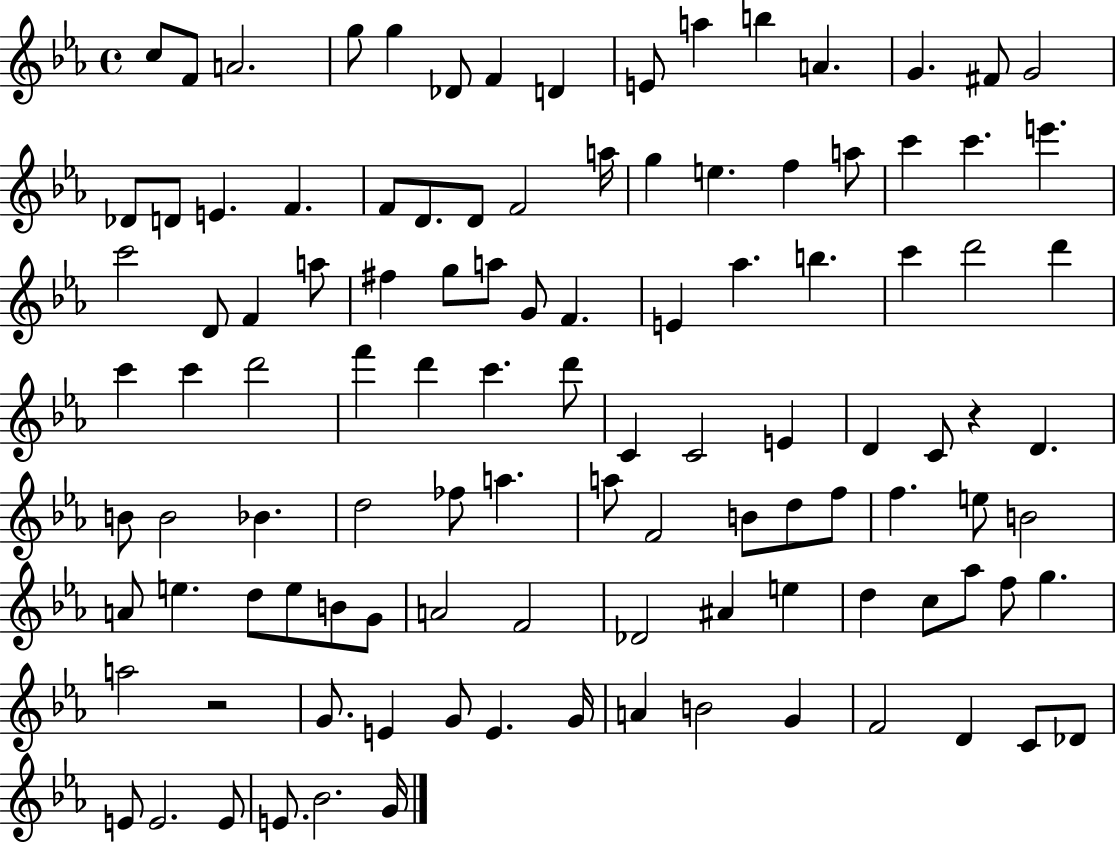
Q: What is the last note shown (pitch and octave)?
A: G4